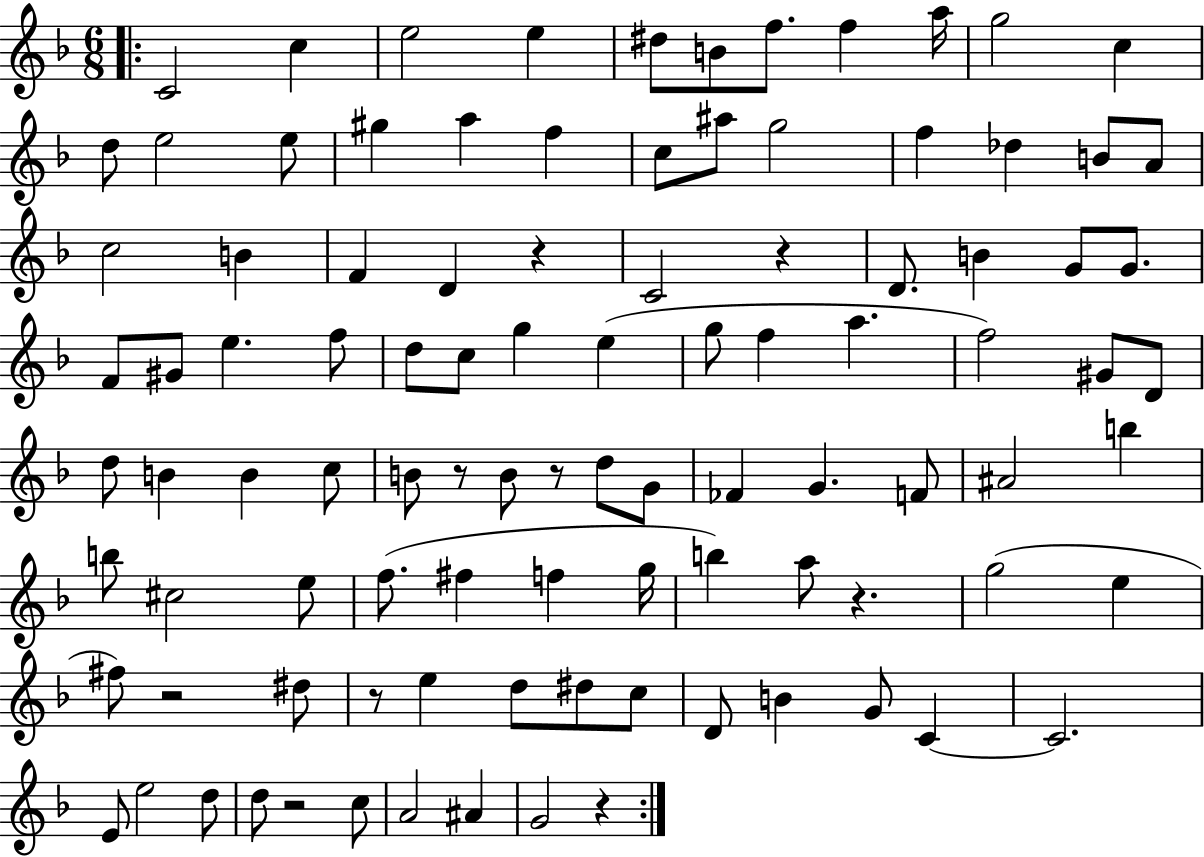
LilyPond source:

{
  \clef treble
  \numericTimeSignature
  \time 6/8
  \key f \major
  \repeat volta 2 { \bar ".|:" c'2 c''4 | e''2 e''4 | dis''8 b'8 f''8. f''4 a''16 | g''2 c''4 | \break d''8 e''2 e''8 | gis''4 a''4 f''4 | c''8 ais''8 g''2 | f''4 des''4 b'8 a'8 | \break c''2 b'4 | f'4 d'4 r4 | c'2 r4 | d'8. b'4 g'8 g'8. | \break f'8 gis'8 e''4. f''8 | d''8 c''8 g''4 e''4( | g''8 f''4 a''4. | f''2) gis'8 d'8 | \break d''8 b'4 b'4 c''8 | b'8 r8 b'8 r8 d''8 g'8 | fes'4 g'4. f'8 | ais'2 b''4 | \break b''8 cis''2 e''8 | f''8.( fis''4 f''4 g''16 | b''4) a''8 r4. | g''2( e''4 | \break fis''8) r2 dis''8 | r8 e''4 d''8 dis''8 c''8 | d'8 b'4 g'8 c'4~ | c'2. | \break e'8 e''2 d''8 | d''8 r2 c''8 | a'2 ais'4 | g'2 r4 | \break }
}